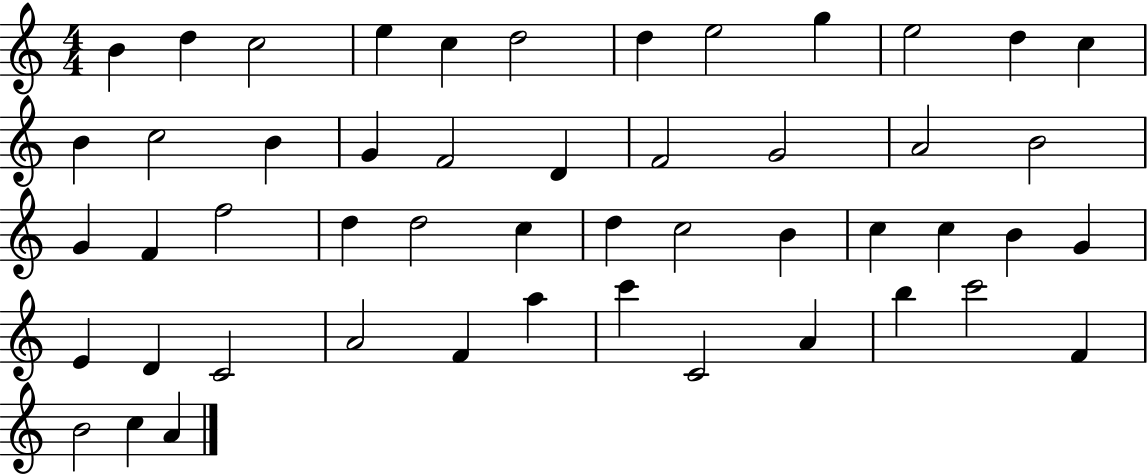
{
  \clef treble
  \numericTimeSignature
  \time 4/4
  \key c \major
  b'4 d''4 c''2 | e''4 c''4 d''2 | d''4 e''2 g''4 | e''2 d''4 c''4 | \break b'4 c''2 b'4 | g'4 f'2 d'4 | f'2 g'2 | a'2 b'2 | \break g'4 f'4 f''2 | d''4 d''2 c''4 | d''4 c''2 b'4 | c''4 c''4 b'4 g'4 | \break e'4 d'4 c'2 | a'2 f'4 a''4 | c'''4 c'2 a'4 | b''4 c'''2 f'4 | \break b'2 c''4 a'4 | \bar "|."
}